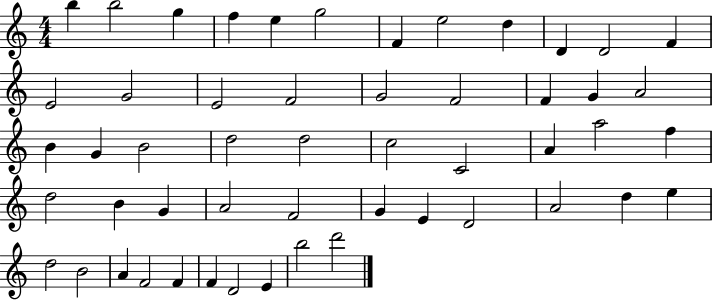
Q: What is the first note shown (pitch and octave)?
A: B5